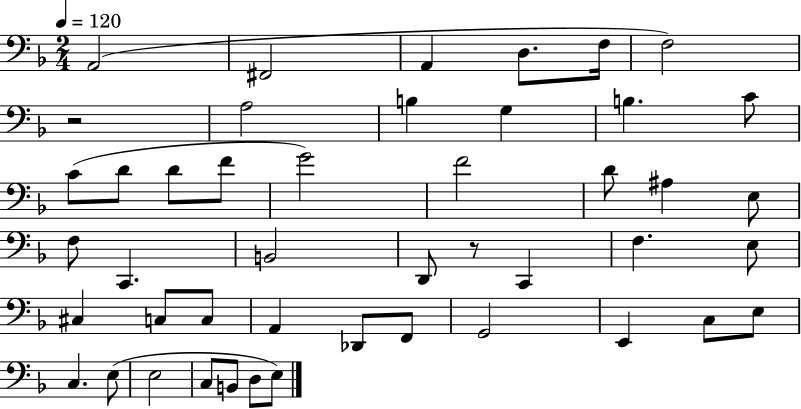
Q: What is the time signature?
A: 2/4